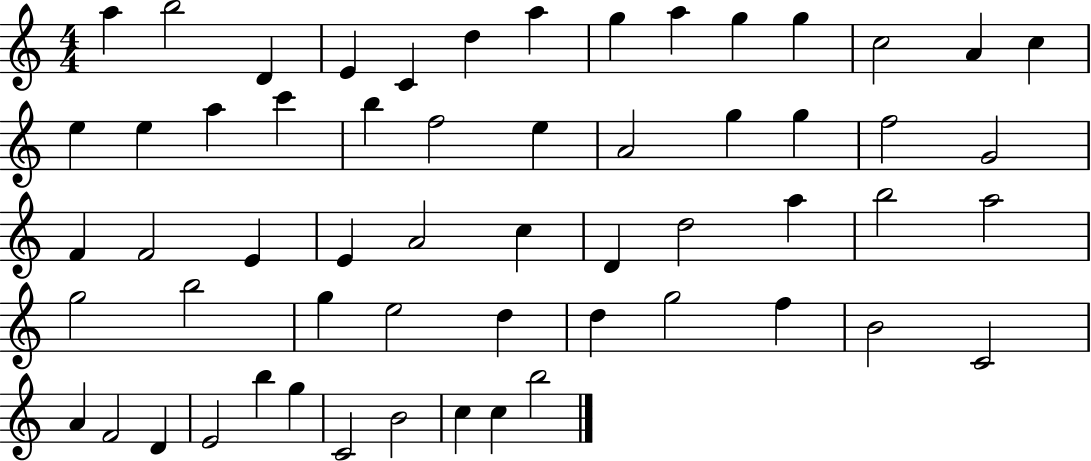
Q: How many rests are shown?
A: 0